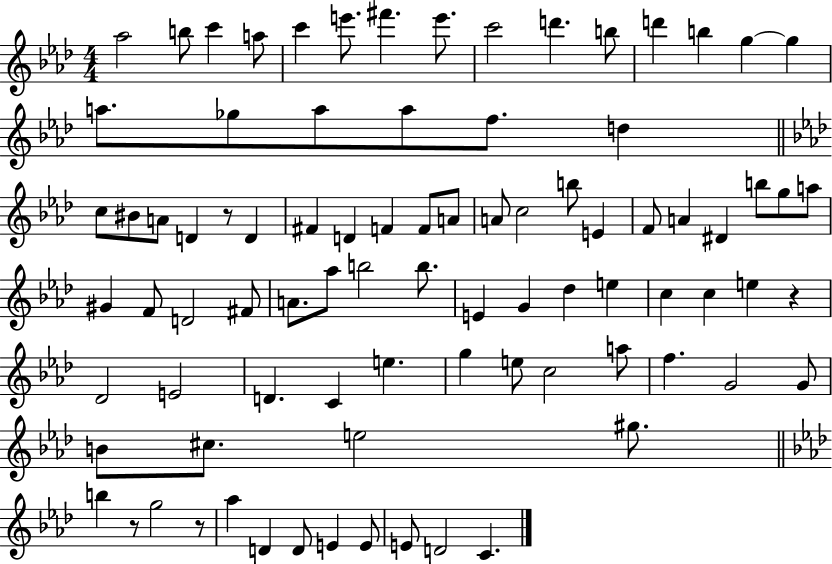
Ab5/h B5/e C6/q A5/e C6/q E6/e. F#6/q. E6/e. C6/h D6/q. B5/e D6/q B5/q G5/q G5/q A5/e. Gb5/e A5/e A5/e F5/e. D5/q C5/e B#4/e A4/e D4/q R/e D4/q F#4/q D4/q F4/q F4/e A4/e A4/e C5/h B5/e E4/q F4/e A4/q D#4/q B5/e G5/e A5/e G#4/q F4/e D4/h F#4/e A4/e. Ab5/e B5/h B5/e. E4/q G4/q Db5/q E5/q C5/q C5/q E5/q R/q Db4/h E4/h D4/q. C4/q E5/q. G5/q E5/e C5/h A5/e F5/q. G4/h G4/e B4/e C#5/e. E5/h G#5/e. B5/q R/e G5/h R/e Ab5/q D4/q D4/e E4/q E4/e E4/e D4/h C4/q.